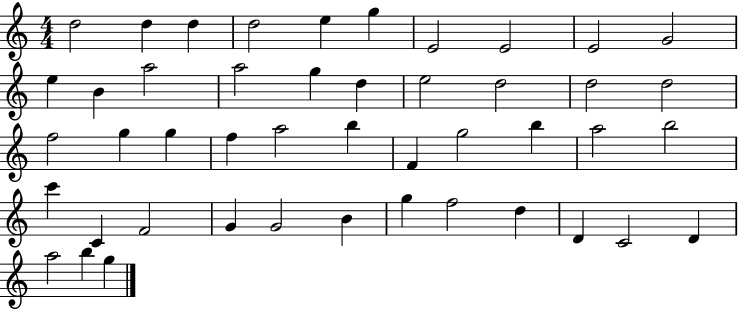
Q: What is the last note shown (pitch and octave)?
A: G5